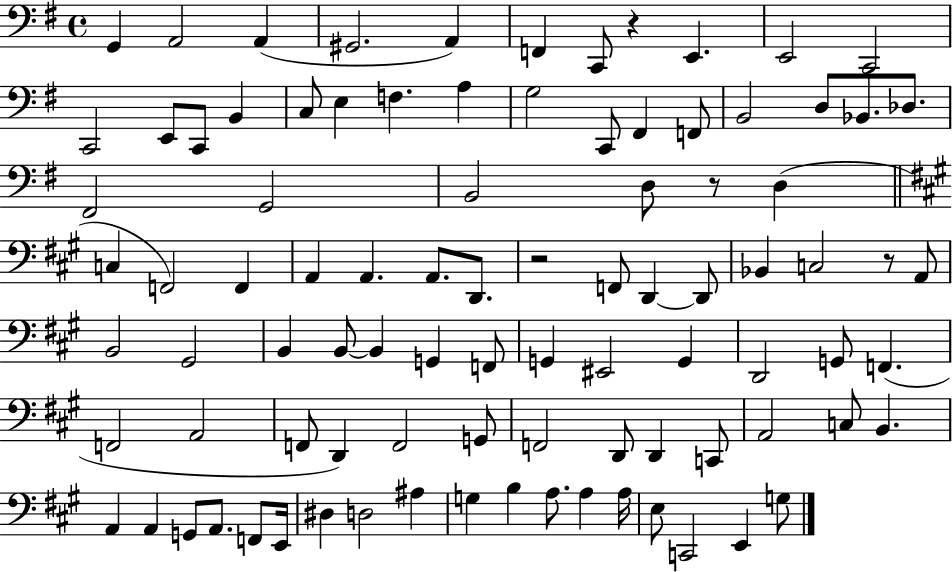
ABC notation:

X:1
T:
M:C
L:1/8
K:G clef=bass
G,,2 A,,4 (A,,2 | ^G,,6 A,,2) | =F,,2 C,, z2 E,,3 | E,,4 C,,4 |
C,,4 E,, C,, B,,2 | C, E,2 =F,3 A,2 | G,4 C,, F,,2 =F,, | B,,4 D, _B,,3/2 _D,3/2 |
F,,4 G,,4 | B,,4 D, z (D,2 ||
K:A clef=bass
=C,2 =F,,4) =F,,2 | A,,2 A,,3 A,,3/2 D,,3/2 | z4 =F,, D,,2- D,, | _B,,2 =C,4 z A,, |
B,,4 G,,4 | B,,2 B,,- B,,2 =G,,2 =F,, | =G,,2 ^E,,4 =G,,2 | D,,4 =G,, (=F,,3 |
=F,,4 A,,4 | =F,, D,,2) =F,,4 =G,, | =F,,4 D,, D,,2 =C,, | A,,4 =C, B,,3 |
A,,2 A,,2 =G,, A,,3/2 =F,, E,,/2 | ^D,2 =D,4 ^A,2 | =G,2 B,2 A,3/2 A,2 A,/2 | E, =C,,4 E,,2 =G, |]